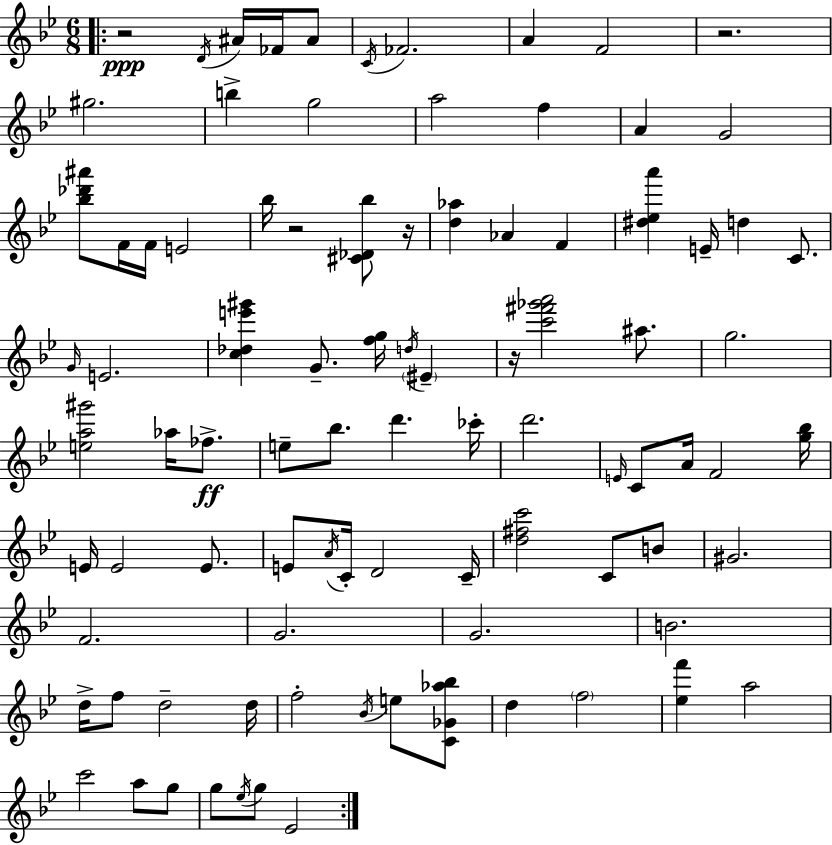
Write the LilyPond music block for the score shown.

{
  \clef treble
  \numericTimeSignature
  \time 6/8
  \key bes \major
  \repeat volta 2 { \bar ".|:" r2\ppp \acciaccatura { d'16 } ais'16 fes'16 ais'8 | \acciaccatura { c'16 } fes'2. | a'4 f'2 | r2. | \break gis''2. | b''4-> g''2 | a''2 f''4 | a'4 g'2 | \break <bes'' des''' ais'''>8 f'16 f'16 e'2 | bes''16 r2 <cis' des' bes''>8 r16 | <d'' aes''>4 aes'4 f'4 | <dis'' ees'' a'''>4 e'16-- d''4 c'8. | \break \grace { g'16 } e'2. | <c'' des'' e''' gis'''>4 g'8.-- <f'' g''>16 \acciaccatura { d''16 } \parenthesize eis'4-- | r16 <c''' fis''' ges''' a'''>2 ais''8. | g''2. | \break <e'' a'' gis'''>2 aes''16 fes''8.->\ff | e''8-- bes''8. d'''4. ces'''16-. | d'''2. | \grace { e'16 } c'8 a'16 f'2 <g'' bes''>16 | \break e'16 e'2 e'8. | e'8 \acciaccatura { a'16 } c'16-. d'2 c'16-- | <d'' fis'' c'''>2 c'8 b'8 | gis'2. | \break f'2. | g'2. | g'2. | b'2. | \break d''16-> f''8 d''2-- d''16 | f''2-. \acciaccatura { bes'16 } e''8 <c' ges' aes'' bes''>8 | d''4 \parenthesize f''2 | <ees'' f'''>4 a''2 | \break c'''2 a''8 g''8 | g''8 \acciaccatura { ees''16 } g''8 ees'2 | }
}